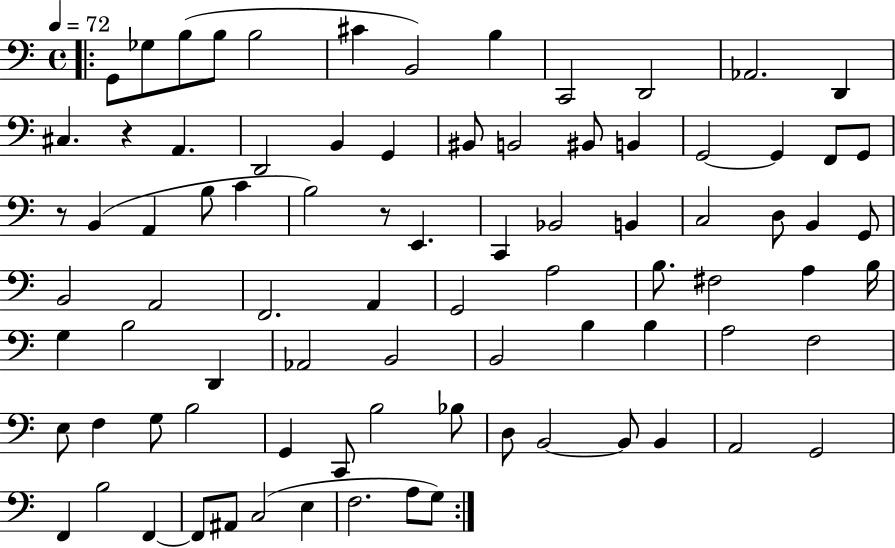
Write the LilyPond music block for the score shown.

{
  \clef bass
  \time 4/4
  \defaultTimeSignature
  \key c \major
  \tempo 4 = 72
  \repeat volta 2 { \bar ".|:" g,8 ges8 b8( b8 b2 | cis'4 b,2) b4 | c,2 d,2 | aes,2. d,4 | \break cis4. r4 a,4. | d,2 b,4 g,4 | bis,8 b,2 bis,8 b,4 | g,2~ g,4 f,8 g,8 | \break r8 b,4( a,4 b8 c'4 | b2) r8 e,4. | c,4 bes,2 b,4 | c2 d8 b,4 g,8 | \break b,2 a,2 | f,2. a,4 | g,2 a2 | b8. fis2 a4 b16 | \break g4 b2 d,4 | aes,2 b,2 | b,2 b4 b4 | a2 f2 | \break e8 f4 g8 b2 | g,4 c,8 b2 bes8 | d8 b,2~ b,8 b,4 | a,2 g,2 | \break f,4 b2 f,4~ | f,8 ais,8 c2( e4 | f2. a8 g8) | }
}